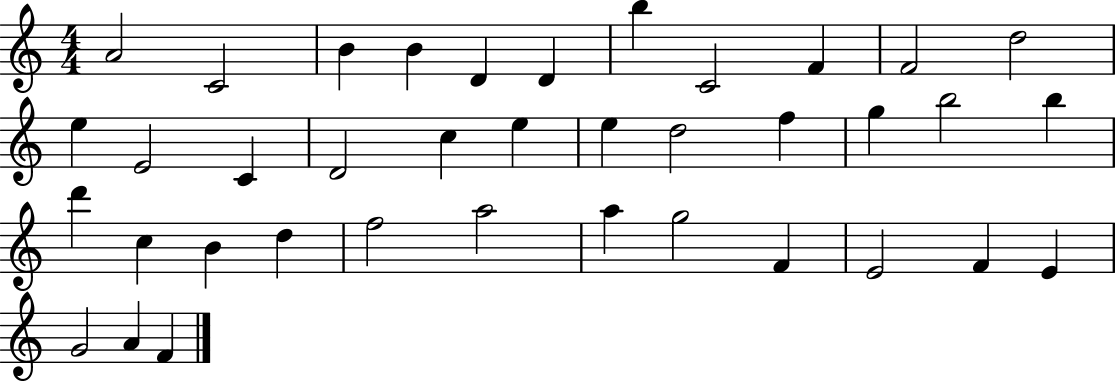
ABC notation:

X:1
T:
M:4/4
L:1/8
K:C
A4 C4 | B2 B2 D2 D2 | b2 C4 F2 | F4 d4 |
e2 E4 C2 | D4 c2 e2 | e2 d4 f2 | g2 b4 b2 |
d'2 c2 B2 d2 | f4 a4 | a2 g4 F2 | E4 F2 E2 |
G4 A2 F2 |]